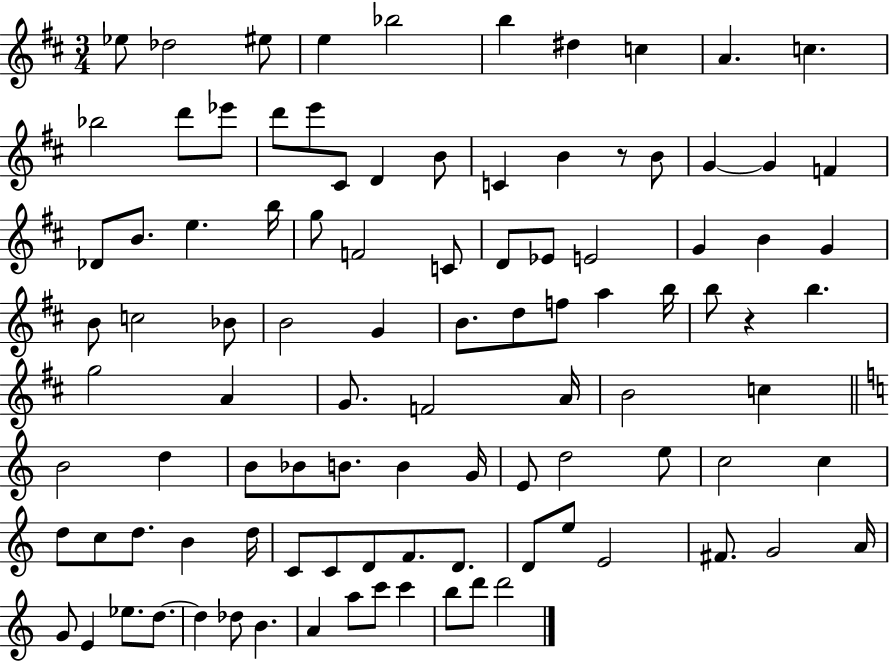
{
  \clef treble
  \numericTimeSignature
  \time 3/4
  \key d \major
  ees''8 des''2 eis''8 | e''4 bes''2 | b''4 dis''4 c''4 | a'4. c''4. | \break bes''2 d'''8 ees'''8 | d'''8 e'''8 cis'8 d'4 b'8 | c'4 b'4 r8 b'8 | g'4~ g'4 f'4 | \break des'8 b'8. e''4. b''16 | g''8 f'2 c'8 | d'8 ees'8 e'2 | g'4 b'4 g'4 | \break b'8 c''2 bes'8 | b'2 g'4 | b'8. d''8 f''8 a''4 b''16 | b''8 r4 b''4. | \break g''2 a'4 | g'8. f'2 a'16 | b'2 c''4 | \bar "||" \break \key c \major b'2 d''4 | b'8 bes'8 b'8. b'4 g'16 | e'8 d''2 e''8 | c''2 c''4 | \break d''8 c''8 d''8. b'4 d''16 | c'8 c'8 d'8 f'8. d'8. | d'8 e''8 e'2 | fis'8. g'2 a'16 | \break g'8 e'4 ees''8. d''8.~ | d''4 des''8 b'4. | a'4 a''8 c'''8 c'''4 | b''8 d'''8 d'''2 | \break \bar "|."
}